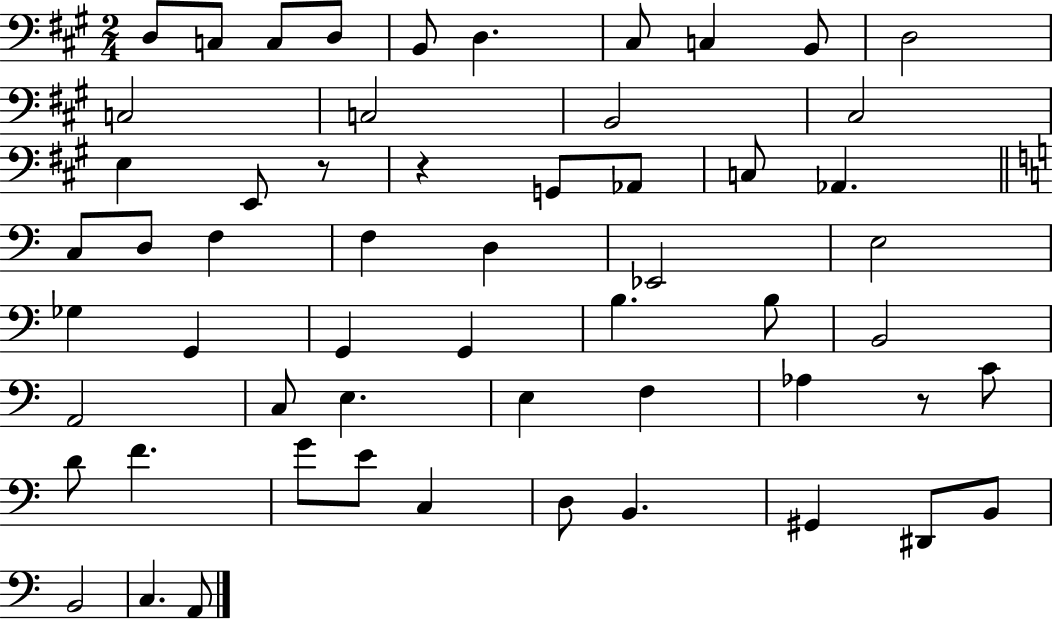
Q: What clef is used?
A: bass